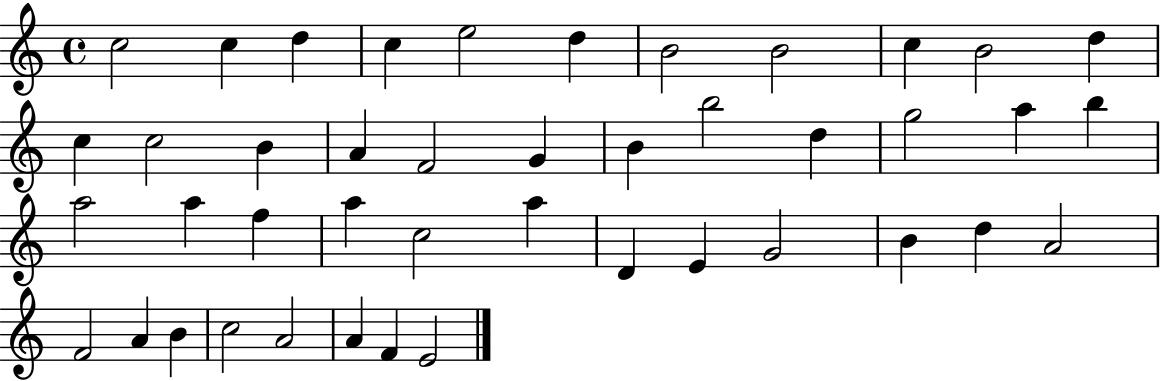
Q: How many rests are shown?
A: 0